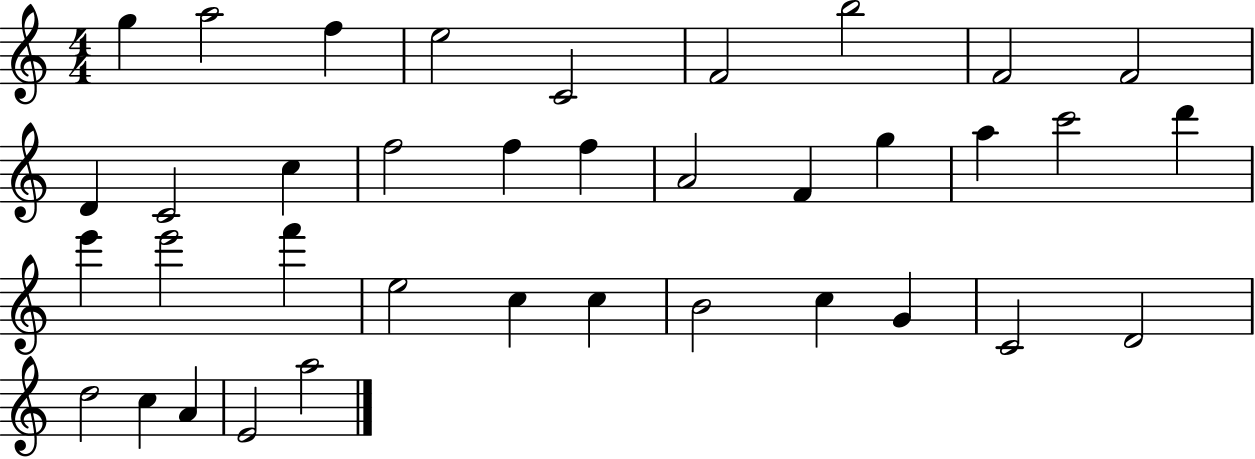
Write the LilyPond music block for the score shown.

{
  \clef treble
  \numericTimeSignature
  \time 4/4
  \key c \major
  g''4 a''2 f''4 | e''2 c'2 | f'2 b''2 | f'2 f'2 | \break d'4 c'2 c''4 | f''2 f''4 f''4 | a'2 f'4 g''4 | a''4 c'''2 d'''4 | \break e'''4 e'''2 f'''4 | e''2 c''4 c''4 | b'2 c''4 g'4 | c'2 d'2 | \break d''2 c''4 a'4 | e'2 a''2 | \bar "|."
}